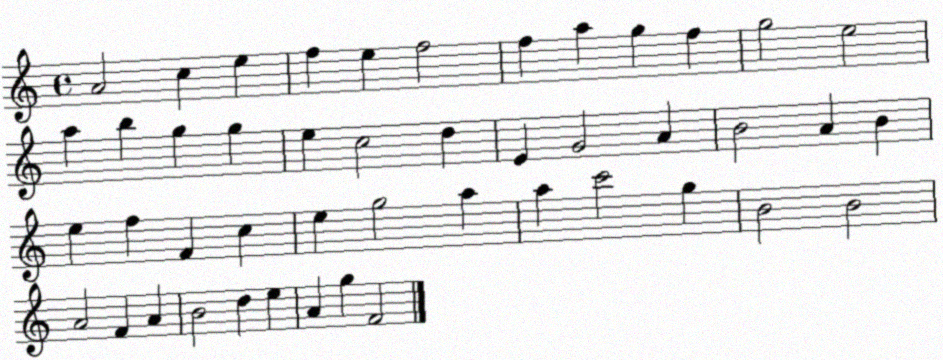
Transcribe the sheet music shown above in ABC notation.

X:1
T:
M:C
L:1/8
K:C
A4 c2 e2 | f2 e2 f4 | f2 a2 g2 f2 | g4 e4 |
a2 b2 g2 g2 | e2 c4 d2 | E2 G4 A2 | B4 A2 B2 |
e2 f2 F2 c2 | e2 g4 a2 | a2 c'4 g2 | B4 B4 |
A4 F2 A2 | B4 d2 e2 | A2 g2 F4 |]